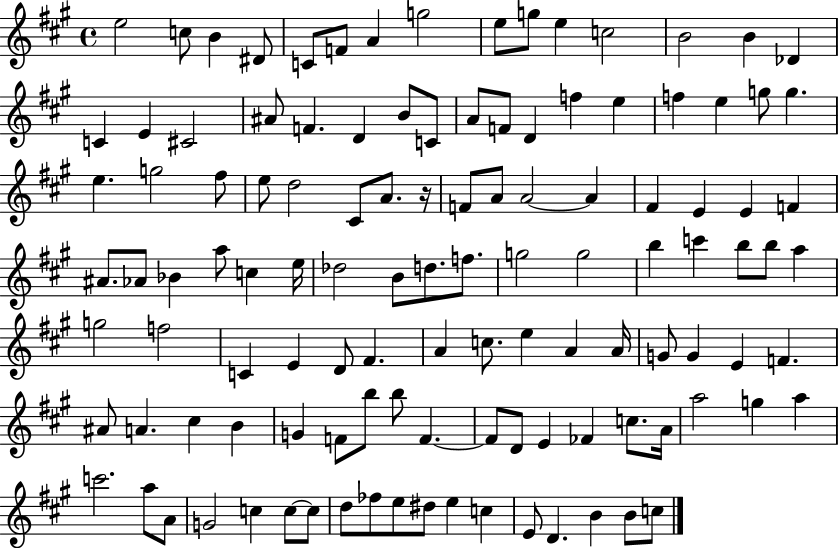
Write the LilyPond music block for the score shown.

{
  \clef treble
  \time 4/4
  \defaultTimeSignature
  \key a \major
  e''2 c''8 b'4 dis'8 | c'8 f'8 a'4 g''2 | e''8 g''8 e''4 c''2 | b'2 b'4 des'4 | \break c'4 e'4 cis'2 | ais'8 f'4. d'4 b'8 c'8 | a'8 f'8 d'4 f''4 e''4 | f''4 e''4 g''8 g''4. | \break e''4. g''2 fis''8 | e''8 d''2 cis'8 a'8. r16 | f'8 a'8 a'2~ a'4 | fis'4 e'4 e'4 f'4 | \break ais'8. aes'8 bes'4 a''8 c''4 e''16 | des''2 b'8 d''8. f''8. | g''2 g''2 | b''4 c'''4 b''8 b''8 a''4 | \break g''2 f''2 | c'4 e'4 d'8 fis'4. | a'4 c''8. e''4 a'4 a'16 | g'8 g'4 e'4 f'4. | \break ais'8 a'4. cis''4 b'4 | g'4 f'8 b''8 b''8 f'4.~ | f'8 d'8 e'4 fes'4 c''8. a'16 | a''2 g''4 a''4 | \break c'''2. a''8 a'8 | g'2 c''4 c''8~ c''8 | d''8 fes''8 e''8 dis''8 e''4 c''4 | e'8 d'4. b'4 b'8 c''8 | \break \bar "|."
}